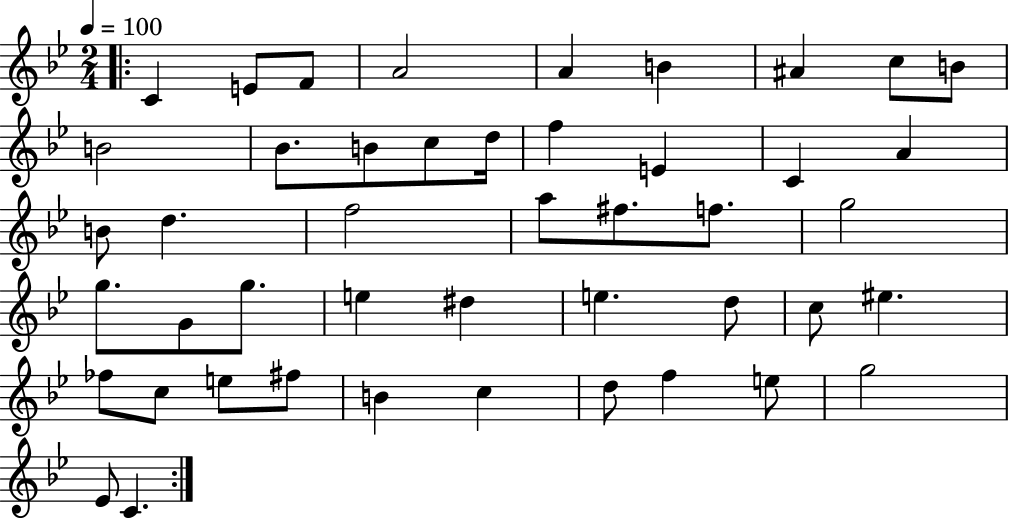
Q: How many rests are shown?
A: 0